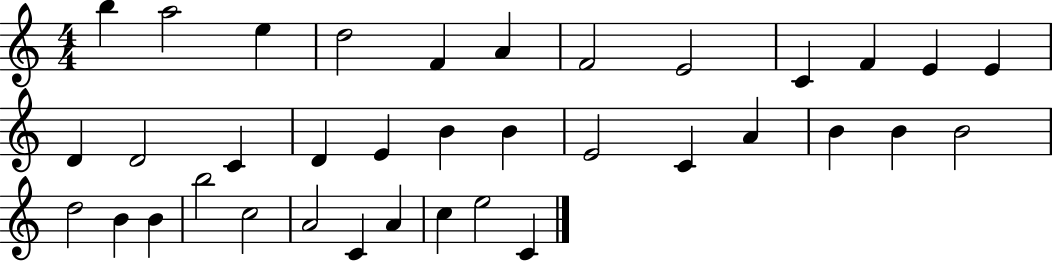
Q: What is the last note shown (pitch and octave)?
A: C4